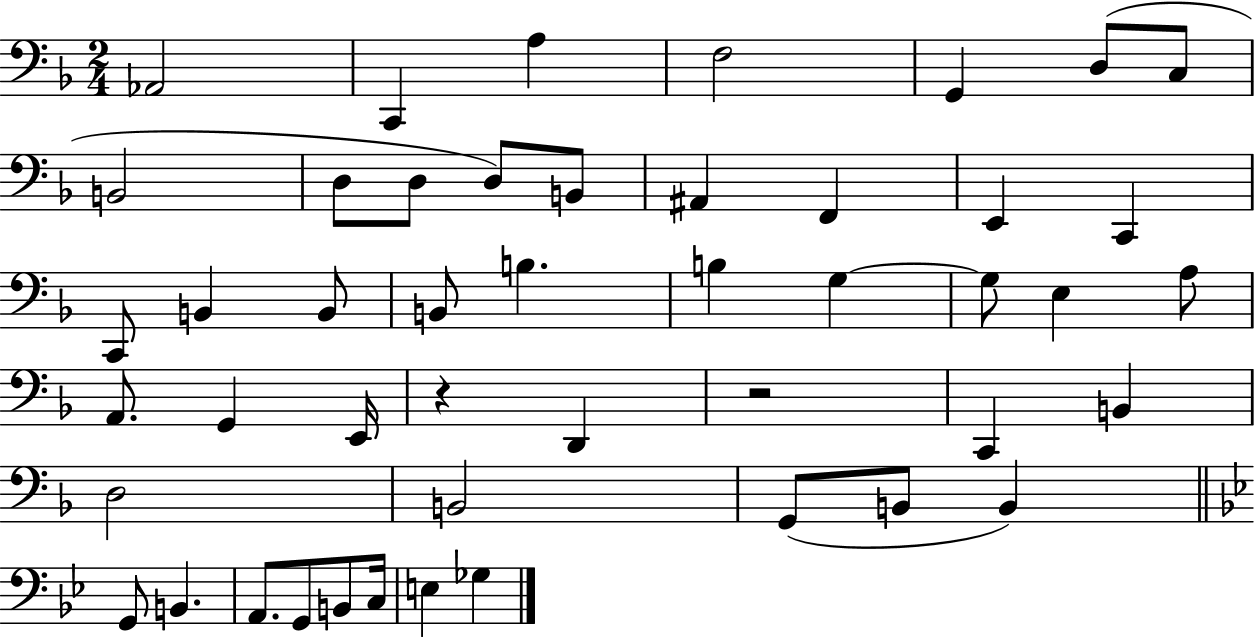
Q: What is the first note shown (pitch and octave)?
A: Ab2